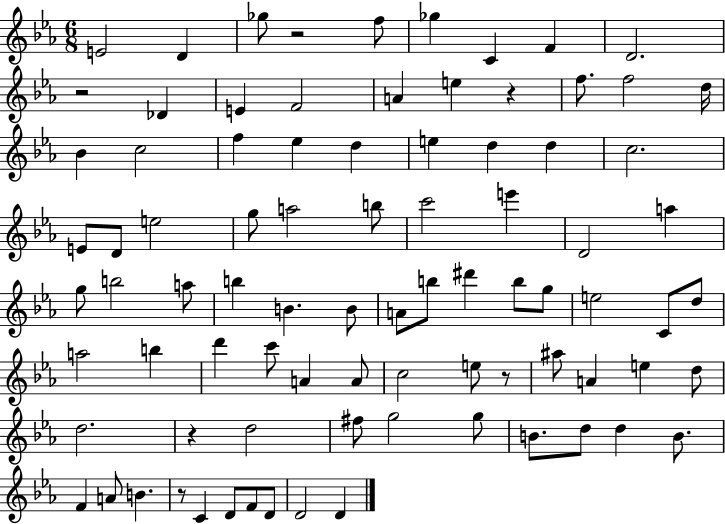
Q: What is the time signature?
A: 6/8